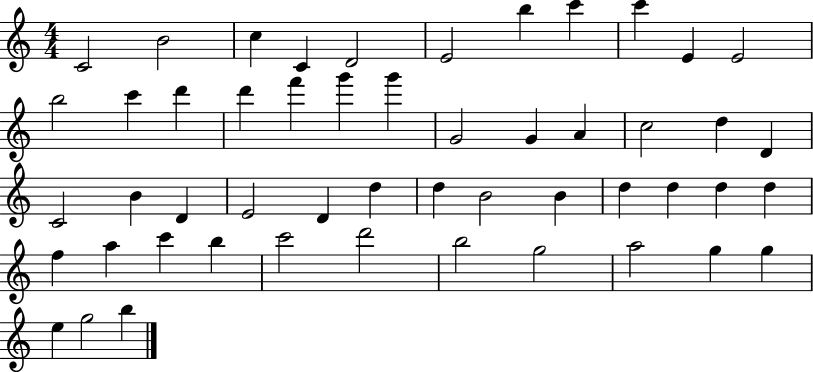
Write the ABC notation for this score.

X:1
T:
M:4/4
L:1/8
K:C
C4 B4 | c2 C2 D4 | E4 b2 c'2 | c'2 E2 E4 |
b4 c'2 d'2 | d'2 f'2 g'2 g'2 | G4 G2 A2 | c4 d2 D2 |
C4 B2 D2 | E4 D2 d2 | d2 B4 B2 | d2 d2 d2 d2 |
f2 a2 c'2 b2 | c'4 d'4 | b4 g4 | a4 g2 g2 |
e2 g4 b2 |]